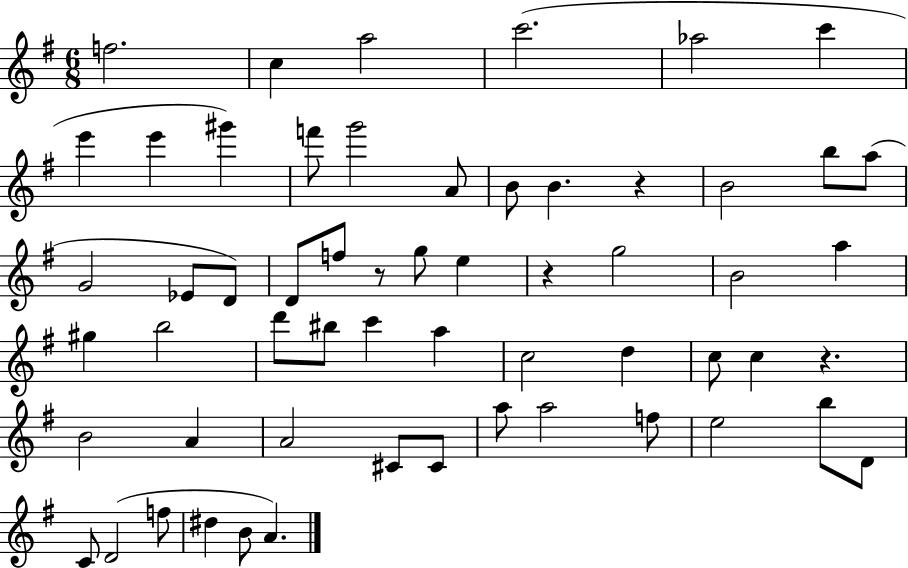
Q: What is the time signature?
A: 6/8